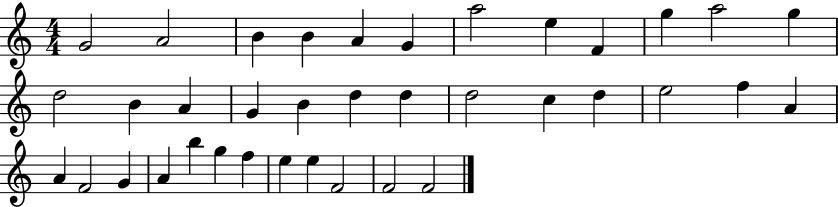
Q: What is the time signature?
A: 4/4